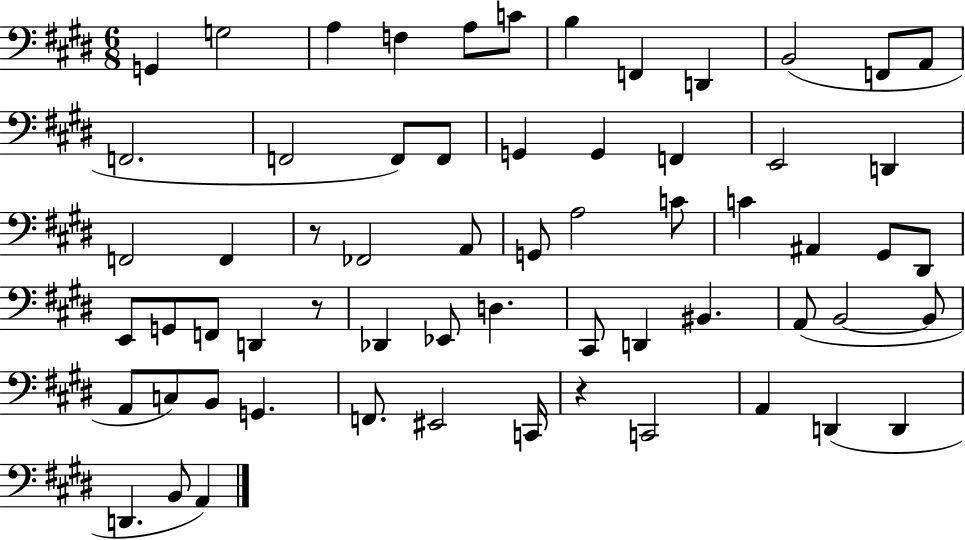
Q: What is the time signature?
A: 6/8